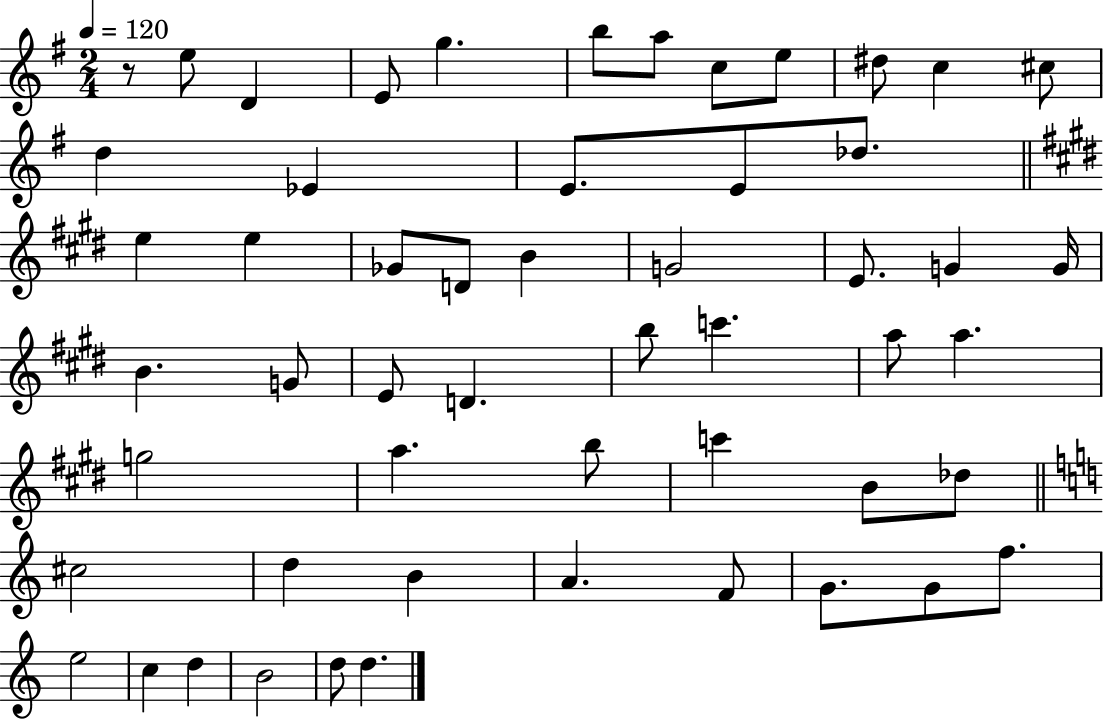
{
  \clef treble
  \numericTimeSignature
  \time 2/4
  \key g \major
  \tempo 4 = 120
  r8 e''8 d'4 | e'8 g''4. | b''8 a''8 c''8 e''8 | dis''8 c''4 cis''8 | \break d''4 ees'4 | e'8. e'8 des''8. | \bar "||" \break \key e \major e''4 e''4 | ges'8 d'8 b'4 | g'2 | e'8. g'4 g'16 | \break b'4. g'8 | e'8 d'4. | b''8 c'''4. | a''8 a''4. | \break g''2 | a''4. b''8 | c'''4 b'8 des''8 | \bar "||" \break \key c \major cis''2 | d''4 b'4 | a'4. f'8 | g'8. g'8 f''8. | \break e''2 | c''4 d''4 | b'2 | d''8 d''4. | \break \bar "|."
}